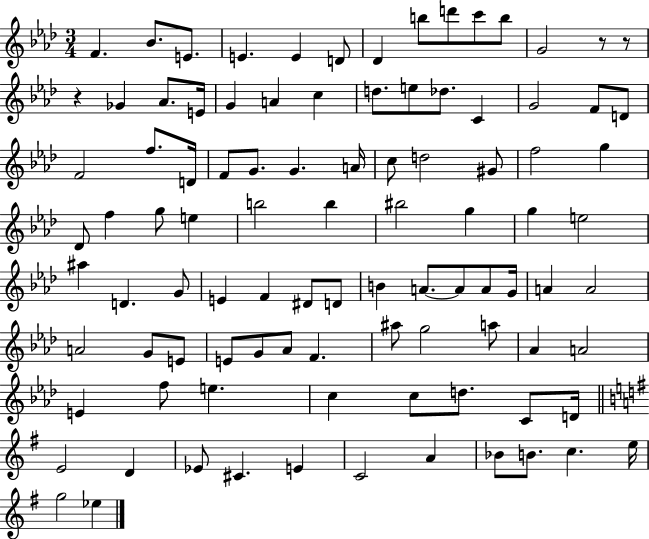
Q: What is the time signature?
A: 3/4